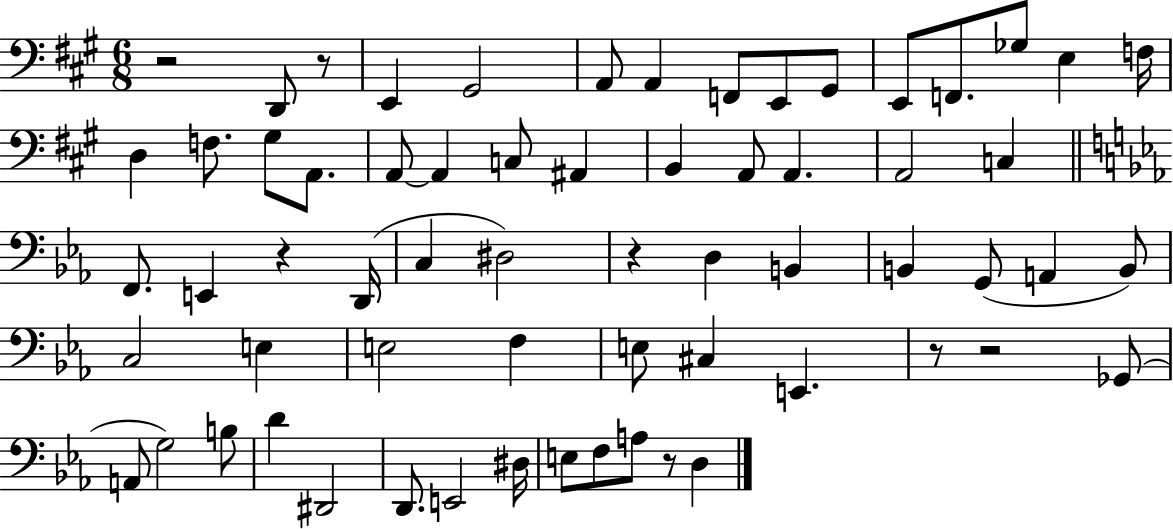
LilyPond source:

{
  \clef bass
  \numericTimeSignature
  \time 6/8
  \key a \major
  r2 d,8 r8 | e,4 gis,2 | a,8 a,4 f,8 e,8 gis,8 | e,8 f,8. ges8 e4 f16 | \break d4 f8. gis8 a,8. | a,8~ a,4 c8 ais,4 | b,4 a,8 a,4. | a,2 c4 | \break \bar "||" \break \key ees \major f,8. e,4 r4 d,16( | c4 dis2) | r4 d4 b,4 | b,4 g,8( a,4 b,8) | \break c2 e4 | e2 f4 | e8 cis4 e,4. | r8 r2 ges,8( | \break a,8 g2) b8 | d'4 dis,2 | d,8. e,2 dis16 | e8 f8 a8 r8 d4 | \break \bar "|."
}